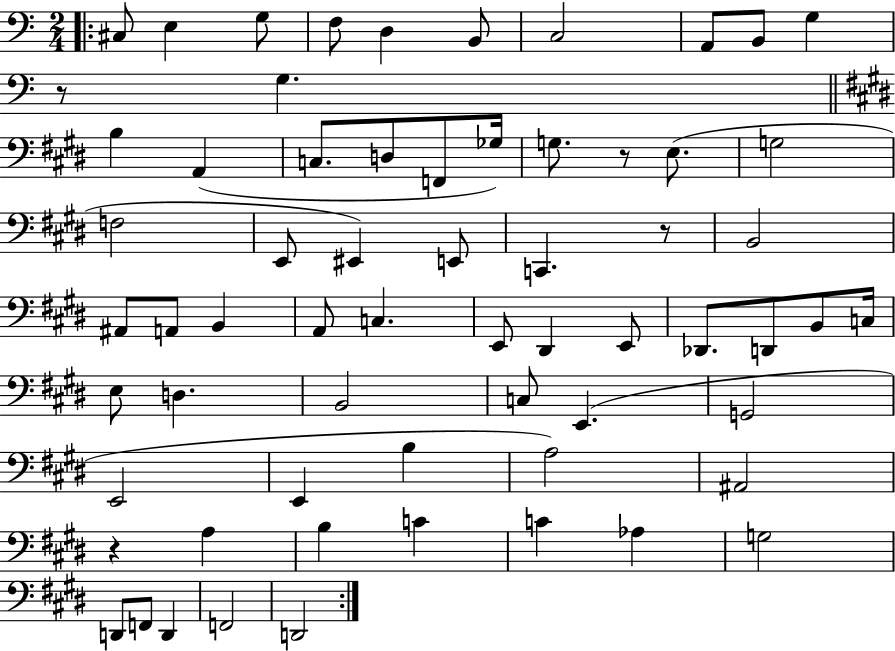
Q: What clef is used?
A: bass